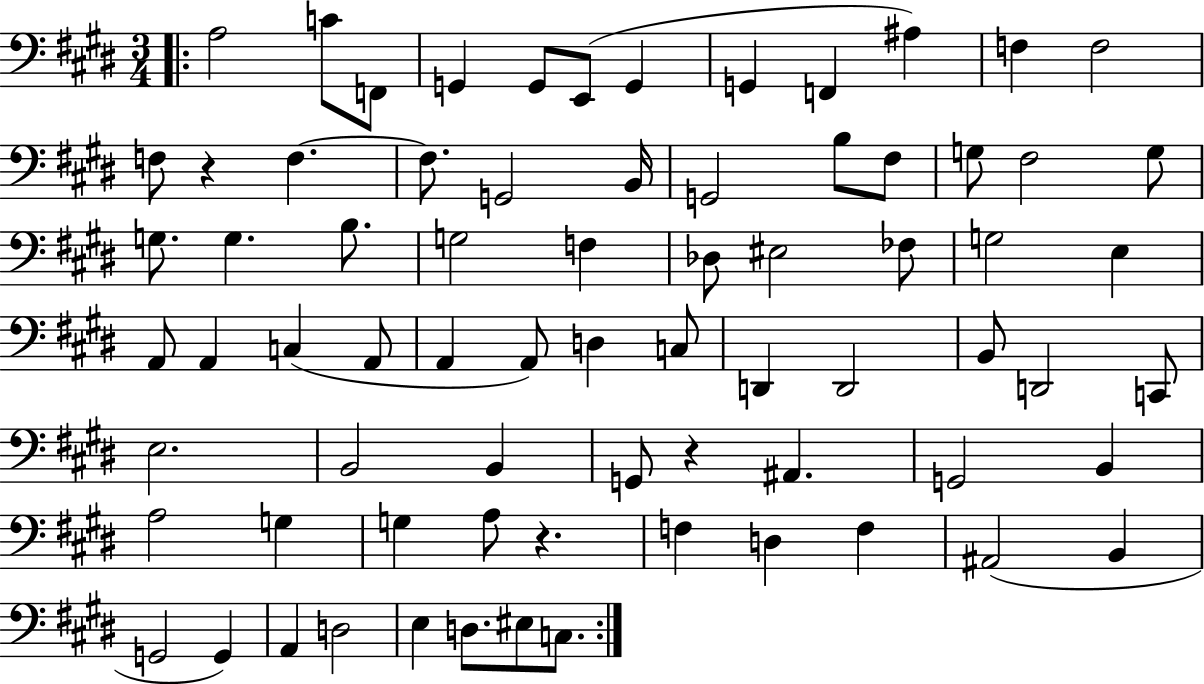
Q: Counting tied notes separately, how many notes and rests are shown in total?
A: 73